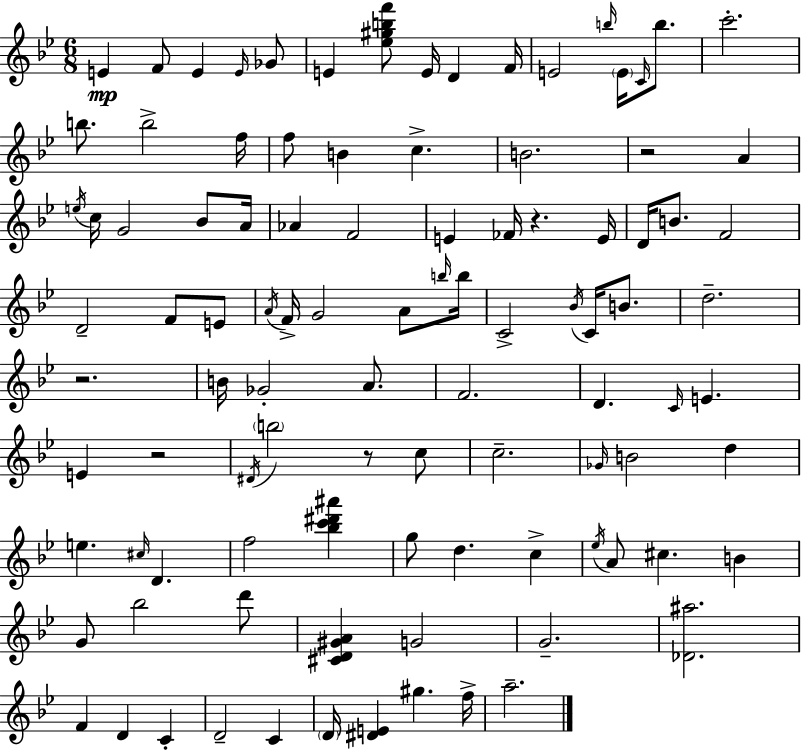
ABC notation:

X:1
T:
M:6/8
L:1/8
K:Bb
!mp!=E2 F =E2 {=E/2} _G | =E2 [_e^g=bf'] =E/2 D2 F/2 | =E4 {=b/2} =E/2 {C/2} =b3/2 | .c'6 |
=b3/2 !accent!=b4 f/2 | f =B2 !accent!c3 | =B6 | z4 A2 |
{/=e/2} c/2 G4 B A/2 | _A2 F4 | =E2 _F/2 z3 =E/2 | D/2 =B3/2 F4 |
!tenuto!D4 F =E | {/A/2} !accent!F/2 G4 A {=b/2} =b/2 | !accent!C4 {/B/2} C/2 =B3/2 | !tenuto!d6 |
z6 | =B/2 ._G4 A3/2 | F6 | D3 {C/2} =E3 |
=E2 z4 | {/^D/2} =b4 z c | !tenuto!c6 | {_G/2} =B4 d2 |
=e3 {^c/2} D3 | f4 [bc'^d'^a']2 | g d3 !accent!c2 | {/e/2} A ^c3 =B2 |
G b4 d' | [^CD^GA]2 =G4 | !tenuto!G6 | [_D^a]6 |
F2 D2 .C2 | !tenuto!D4 C2 | D/2 [^D=E]2 ^g3 !accent!f/2 | !tenuto!a6 |]